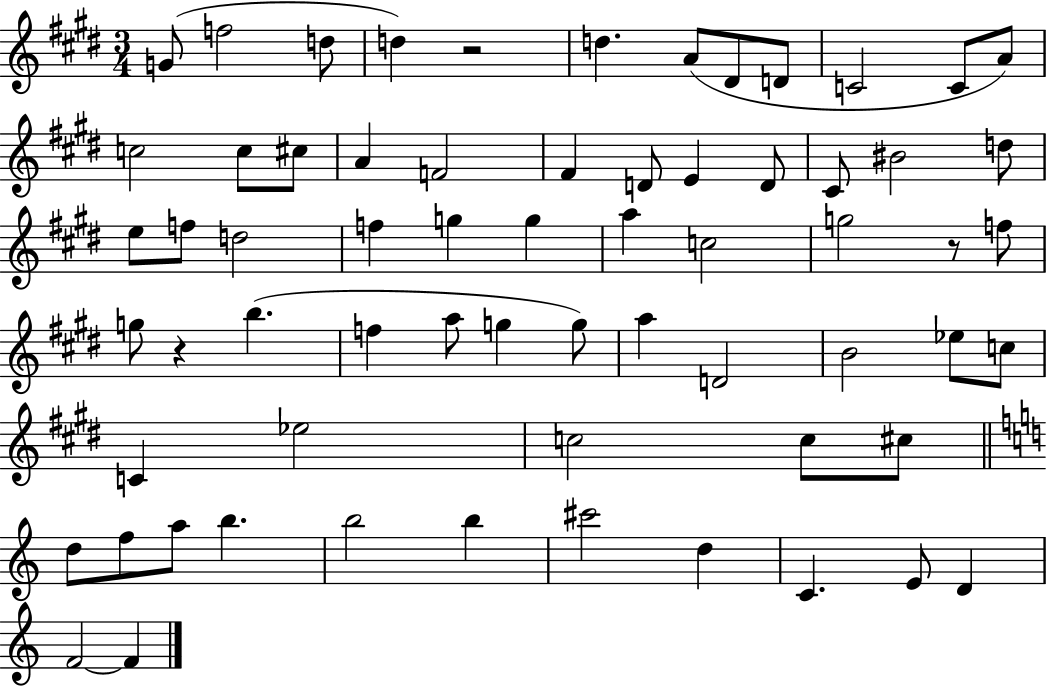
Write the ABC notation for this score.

X:1
T:
M:3/4
L:1/8
K:E
(=G =f4 =d | =d2) z4 | =d3 (A ^D =D | =C4 =C A) |
=c4 =c ^c | A2 =F4 | F2 =D E2 =D | C ^B4 =d |
e =f =d4 | =f2 =g2 =g2 | a2 =c4 | =g4 z =f |
=g z2 (b3 | =f2 a =g2 =g) | a2 =D4 | B4 _e =c |
=C2 _e4 | =c4 =c ^c ||
K:Am
d f a b3 | b4 b2 | ^c'4 d2 | C3 E D2 |
F4- F2 |]